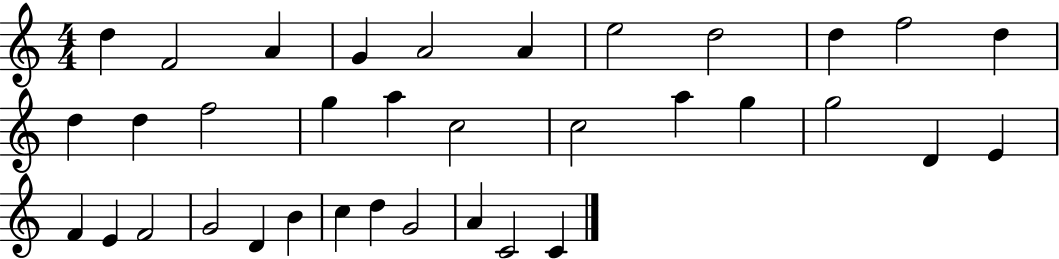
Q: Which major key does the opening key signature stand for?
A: C major